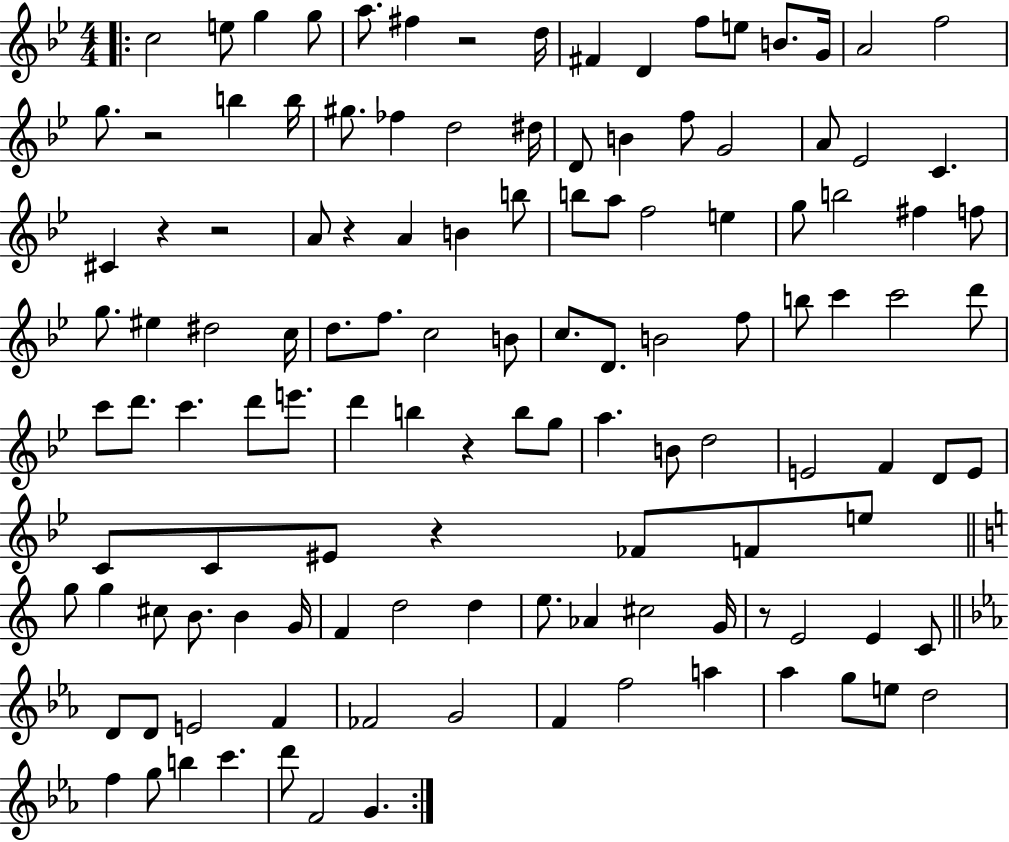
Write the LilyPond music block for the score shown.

{
  \clef treble
  \numericTimeSignature
  \time 4/4
  \key bes \major
  \repeat volta 2 { \bar ".|:" c''2 e''8 g''4 g''8 | a''8. fis''4 r2 d''16 | fis'4 d'4 f''8 e''8 b'8. g'16 | a'2 f''2 | \break g''8. r2 b''4 b''16 | gis''8. fes''4 d''2 dis''16 | d'8 b'4 f''8 g'2 | a'8 ees'2 c'4. | \break cis'4 r4 r2 | a'8 r4 a'4 b'4 b''8 | b''8 a''8 f''2 e''4 | g''8 b''2 fis''4 f''8 | \break g''8. eis''4 dis''2 c''16 | d''8. f''8. c''2 b'8 | c''8. d'8. b'2 f''8 | b''8 c'''4 c'''2 d'''8 | \break c'''8 d'''8. c'''4. d'''8 e'''8. | d'''4 b''4 r4 b''8 g''8 | a''4. b'8 d''2 | e'2 f'4 d'8 e'8 | \break c'8 c'8 eis'8 r4 fes'8 f'8 e''8 | \bar "||" \break \key a \minor g''8 g''4 cis''8 b'8. b'4 g'16 | f'4 d''2 d''4 | e''8. aes'4 cis''2 g'16 | r8 e'2 e'4 c'8 | \break \bar "||" \break \key ees \major d'8 d'8 e'2 f'4 | fes'2 g'2 | f'4 f''2 a''4 | aes''4 g''8 e''8 d''2 | \break f''4 g''8 b''4 c'''4. | d'''8 f'2 g'4. | }
}